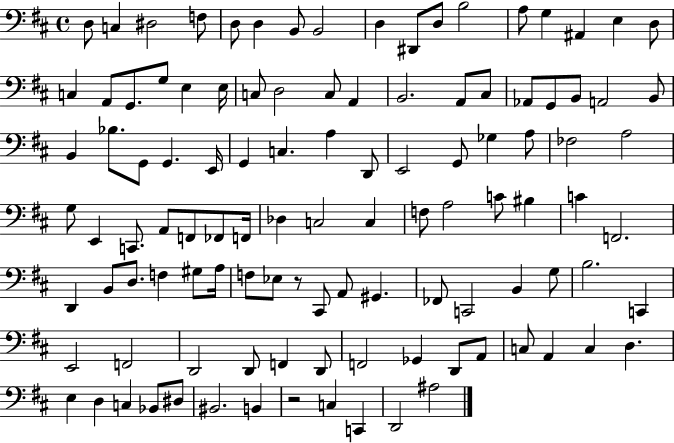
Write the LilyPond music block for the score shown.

{
  \clef bass
  \time 4/4
  \defaultTimeSignature
  \key d \major
  d8 c4 dis2 f8 | d8 d4 b,8 b,2 | d4 dis,8 d8 b2 | a8 g4 ais,4 e4 d8 | \break c4 a,8 g,8. g8 e4 e16 | c8 d2 c8 a,4 | b,2. a,8 cis8 | aes,8 g,8 b,8 a,2 b,8 | \break b,4 bes8. g,8 g,4. e,16 | g,4 c4. a4 d,8 | e,2 g,8 ges4 a8 | fes2 a2 | \break g8 e,4 c,8. a,8 f,8 fes,8 f,16 | des4 c2 c4 | f8 a2 c'8 bis4 | c'4 f,2. | \break d,4 b,8 d8. f4 gis8 a16 | f8 ees8 r8 cis,8 a,8 gis,4. | fes,8 c,2 b,4 g8 | b2. c,4 | \break e,2 f,2 | d,2 d,8 f,4 d,8 | f,2 ges,4 d,8 a,8 | c8 a,4 c4 d4. | \break e4 d4 c4 bes,8 dis8 | bis,2. b,4 | r2 c4 c,4 | d,2 ais2 | \break \bar "|."
}